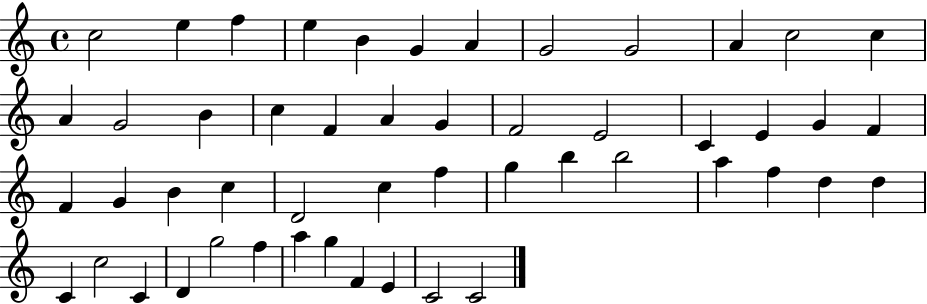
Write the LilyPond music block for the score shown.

{
  \clef treble
  \time 4/4
  \defaultTimeSignature
  \key c \major
  c''2 e''4 f''4 | e''4 b'4 g'4 a'4 | g'2 g'2 | a'4 c''2 c''4 | \break a'4 g'2 b'4 | c''4 f'4 a'4 g'4 | f'2 e'2 | c'4 e'4 g'4 f'4 | \break f'4 g'4 b'4 c''4 | d'2 c''4 f''4 | g''4 b''4 b''2 | a''4 f''4 d''4 d''4 | \break c'4 c''2 c'4 | d'4 g''2 f''4 | a''4 g''4 f'4 e'4 | c'2 c'2 | \break \bar "|."
}